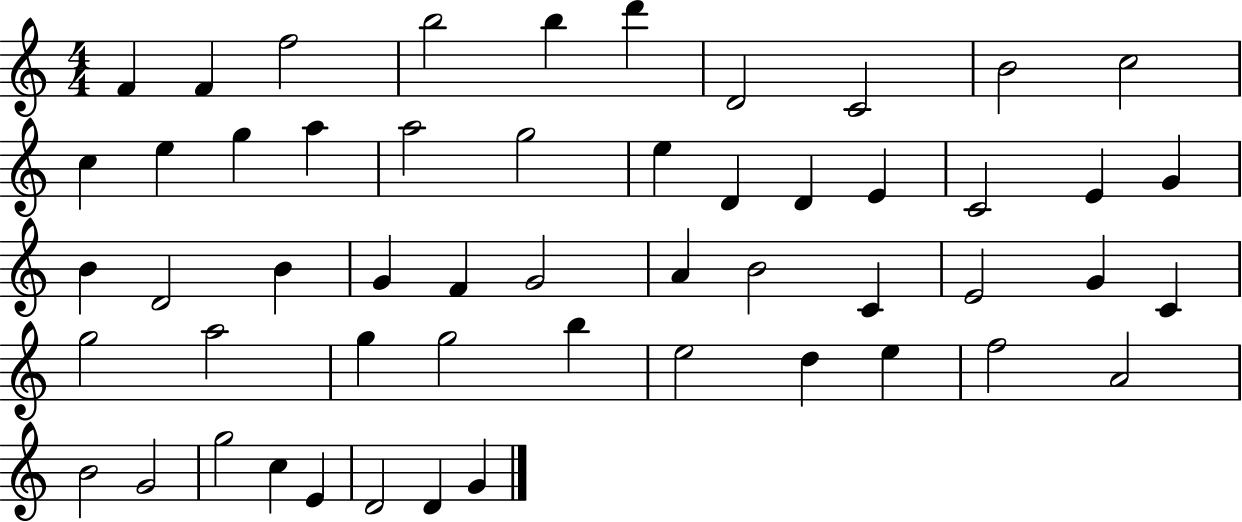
X:1
T:
M:4/4
L:1/8
K:C
F2 F2 f4 | b4 b2 d'2 | D4 C4 | B4 c4 |
c2 e2 g2 a2 | a4 g4 | e2 D2 D2 E2 | C4 E2 G2 |
B2 D4 B2 | G2 F2 G4 | A2 B4 C2 | E4 G2 C2 |
g4 a4 | g2 g4 b2 | e4 d2 e2 | f4 A4 |
B4 G4 | g4 c2 E2 | D4 D2 G2 |]